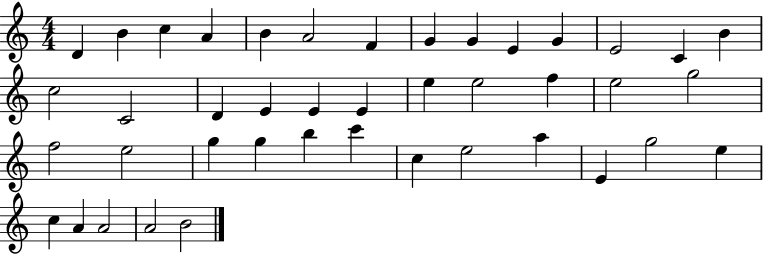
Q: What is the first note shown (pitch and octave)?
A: D4